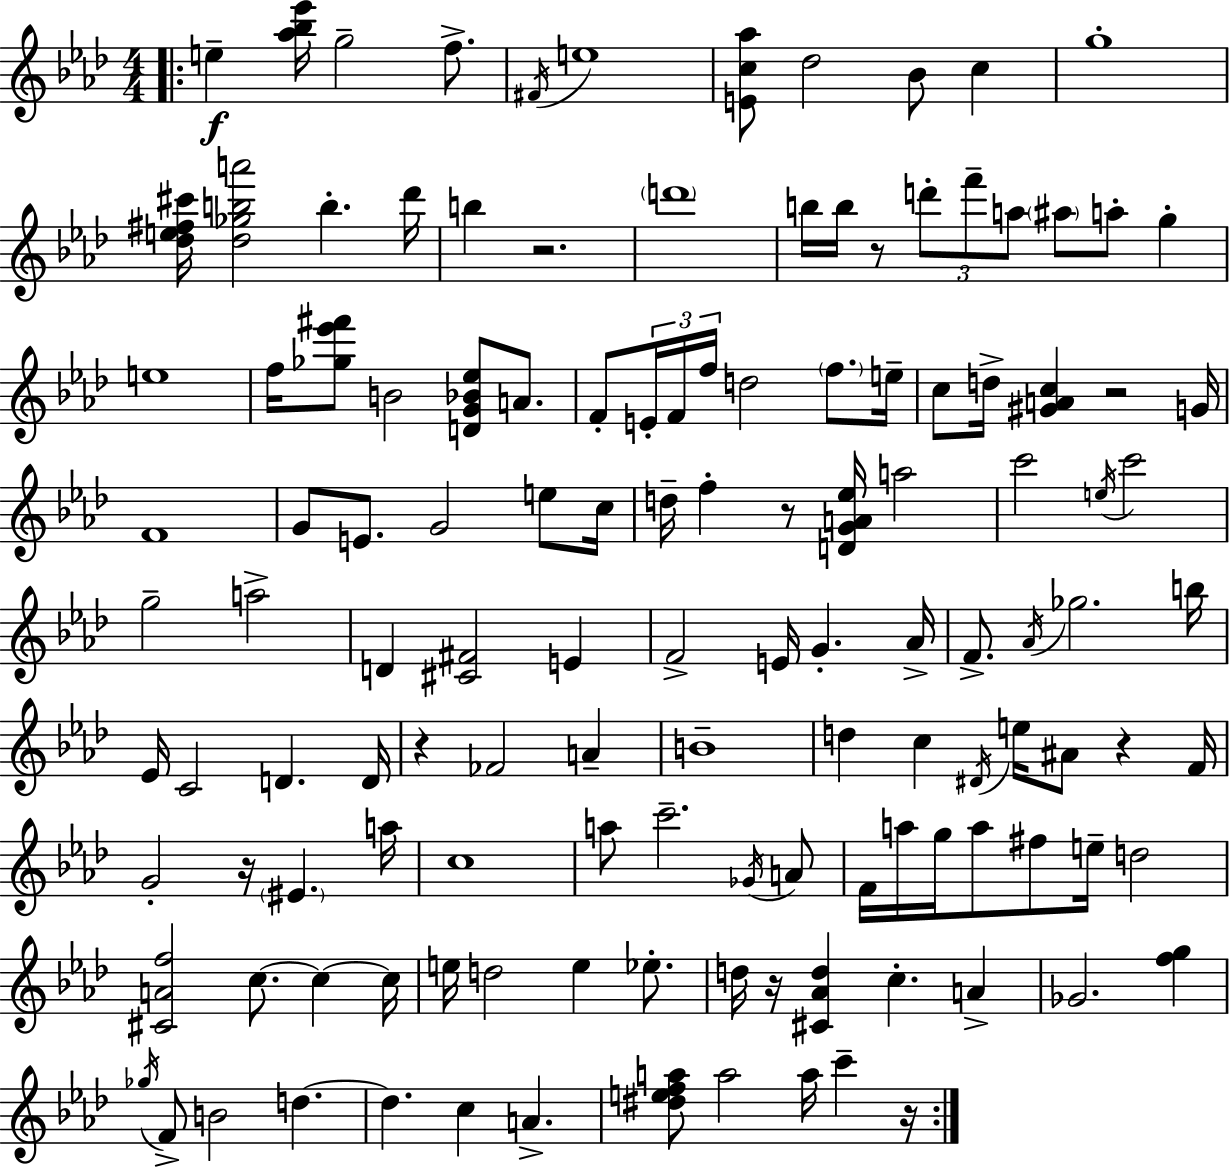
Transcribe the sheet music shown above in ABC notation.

X:1
T:
M:4/4
L:1/8
K:Fm
|: !f!!tenuto!=e2 [ab_e']/2 !tenuto!g4 !accent!f3/2 | {/^F/2} =e8 | [=Eca] d4 B c2 | .g8 |
[d=e^f^c']/2 [d_g=b=a']4 .=b3 d'/2 | =b2 z6 | =d'8 | =b/2 =b/2 z (3.=d' !tenuto!f' =a ^a .=a .g2 |
=e8 | f/2 [_ge'^f'] =B4 [=D=G_Be] =A3/2 | .F (3.=E/2 F/2 f/2 =d4 f3/2 !tenuto!=e/2 | c !accent!=d/2 [^G=Ac]2 z4 =G/2 |
F8 | G =E3/2 G4 =e c/2 | !tenuto!=d/2 .f2 z [=DG=Ae]/2 =a4 | c'4 {/=e/2} c'4 |
!tenuto!g4 !accent!=a4 | =D2 [^C^F]4 =E2 | !accent!F4 =E/2 .G3 !accent!A/2 | !accent!F3/2 {/A/2} _g6 =b/2 |
E/2 C4 =D3 =D/2 | z2 _F4 !tenuto!=A2 | !tenuto!=B8 | =d2 c2 {/^D/2} =e/2 ^A z2 F/2 |
.G4 z/2 ^E3 =a/2 | c8 | =a !tenuto!c'6 {/_G/2} =A | F/2 =a/2 g/2 =a ^f !tenuto!=e/2 =d4 |
[^C=Af]4 =c3/2- =c2- =c/2 | =e/2 =d4 =e2 ._e3/2 | =d/2 z/2 [^CA=d]2 .=c3 !accent!=A2 | _G6 [f=g]2 |
{/_g/2} !accent!F =B4 =d3- | =d3 c2 !accent!=A3 | [^d=ef=a] =a4 =a/2 !tenuto!c'2 z/2 :|